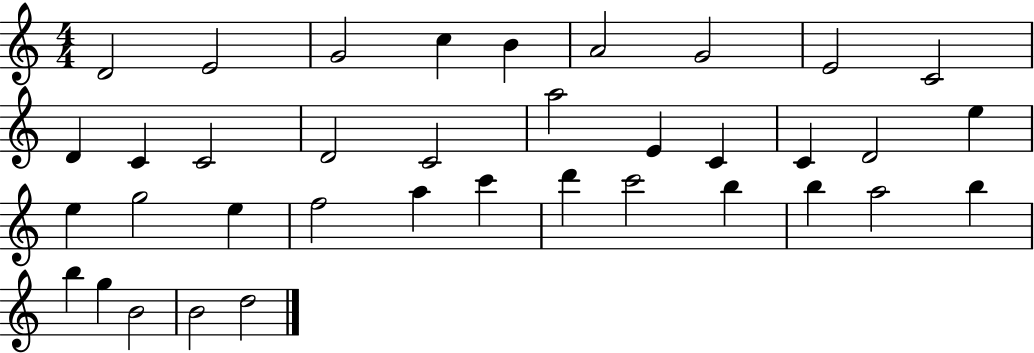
X:1
T:
M:4/4
L:1/8
K:C
D4 E4 | G4 c2 B2 | A4 G4 | E4 C4 |
D2 C2 C4 | D4 C4 | a4 E2 C2 | C2 D4 e2 |
e2 g4 e2 | f4 a2 c'2 | d'2 c'4 b2 | b2 a4 b2 |
b2 g2 B4 | B4 d4 |]